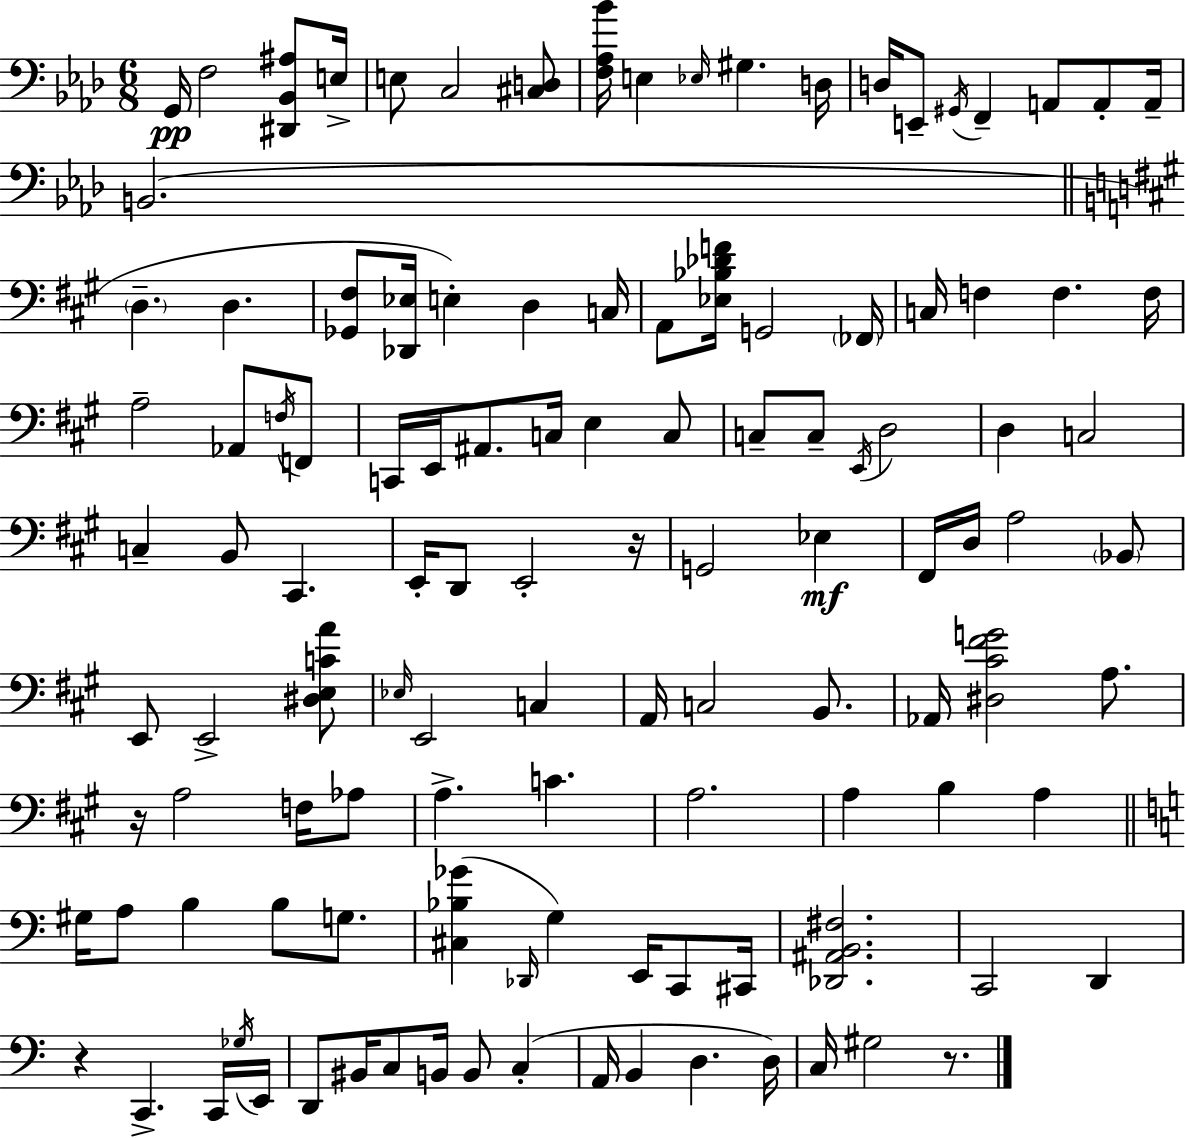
G2/s F3/h [D#2,Bb2,A#3]/e E3/s E3/e C3/h [C#3,D3]/e [F3,Ab3,Bb4]/s E3/q {Eb3/s} G#3/q. D3/s D3/s E2/e {G#2/s} F2/q A2/e A2/e A2/s B2/h. D3/q. D3/q. [Gb2,F#3]/e [Db2,Eb3]/s E3/q D3/q C3/s A2/e [Eb3,Bb3,Db4,F4]/s G2/h Fb2/s C3/s F3/q F3/q. F3/s A3/h Ab2/e {F3/s} F2/e C2/s E2/s A#2/e. C3/s E3/q C3/e C3/e C3/e {E2/s} D3/h D3/q C3/h C3/q B2/e C#2/q. E2/s D2/e E2/h R/s G2/h Eb3/q F#2/s D3/s A3/h Bb2/e E2/e E2/h [D#3,E3,C4,A4]/e {Eb3/s} E2/h C3/q A2/s C3/h B2/e. Ab2/s [D#3,C#4,F#4,G4]/h A3/e. R/s A3/h F3/s Ab3/e A3/q. C4/q. A3/h. A3/q B3/q A3/q G#3/s A3/e B3/q B3/e G3/e. [C#3,Bb3,Gb4]/q {Db2/s} G3/q E2/s C2/e C#2/s [Db2,A#2,B2,F#3]/h. C2/h D2/q R/q C2/q. C2/s {Gb3/s} E2/s D2/e B#2/s C3/e B2/s B2/e C3/q A2/s B2/q D3/q. D3/s C3/s G#3/h R/e.